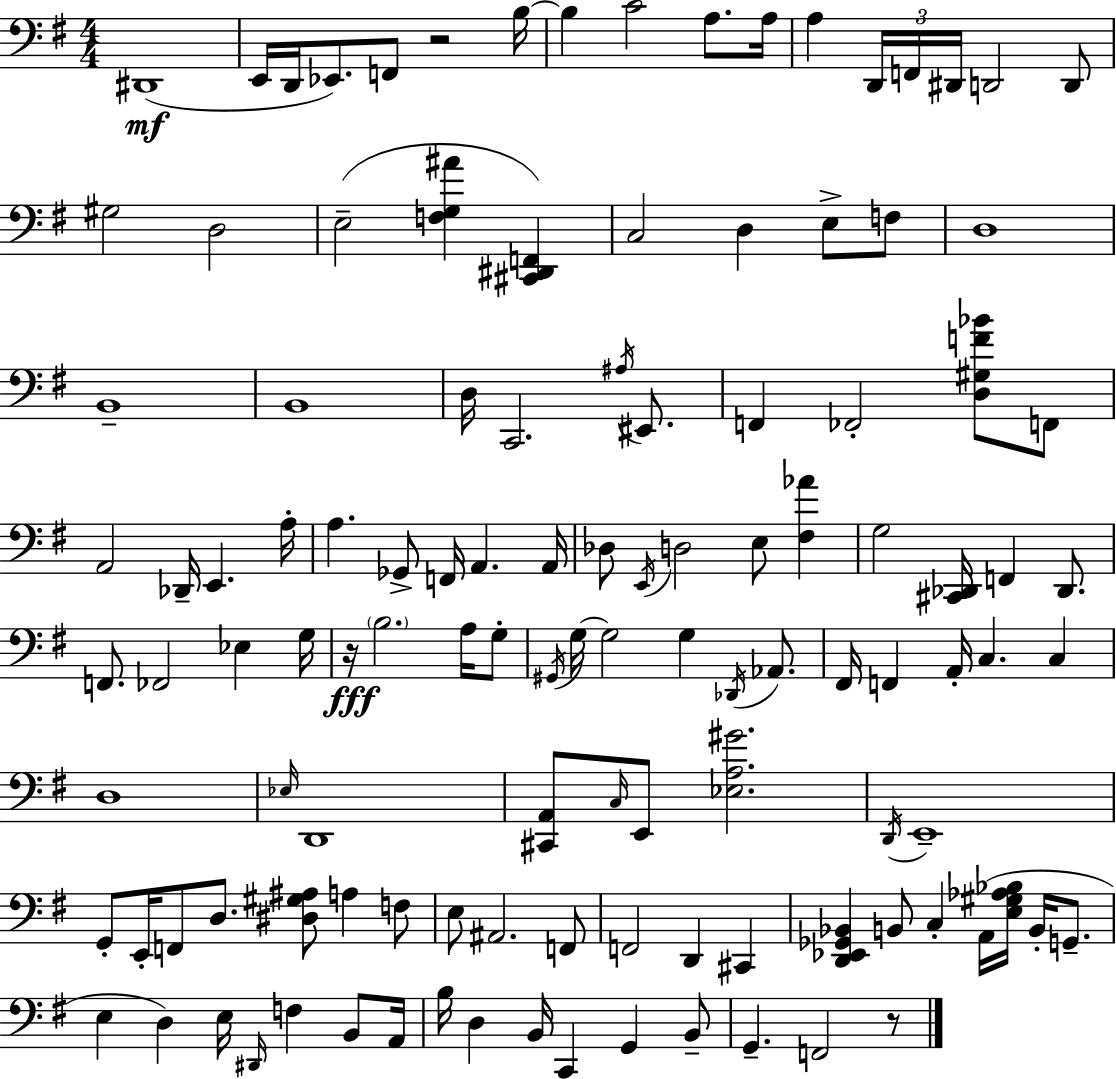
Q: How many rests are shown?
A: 3